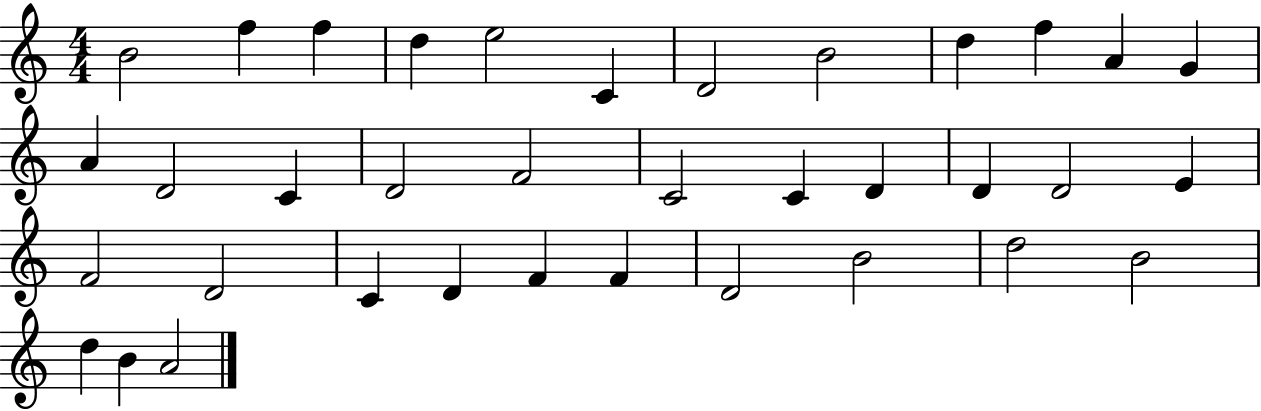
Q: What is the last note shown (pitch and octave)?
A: A4